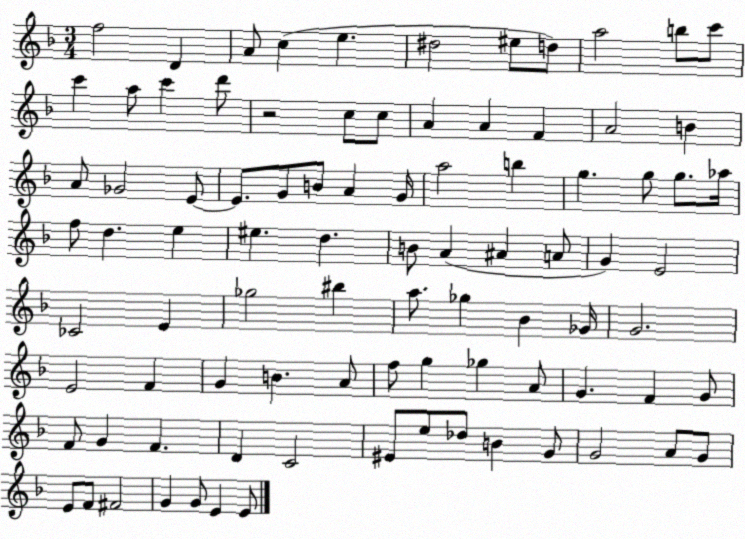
X:1
T:
M:3/4
L:1/8
K:F
f4 D2 | A (c2 e3 | ^d4 ^e =d) | a4 =b c' |
c'2 a c'2 d' | z4 c c | A2 A2 F2 | A4 =B2 |
A _G4 E- | E3/2 G =B A2 G/2 | a4 =b2 | g3 g g3/2 _a/2 |
f d3 e2 | ^e3 d3 | =B (A2 ^A2 =A | G2) E4 |
_C4 E2 | _g4 ^b2 | a3/2 _g2 B2 _G/2 | G6 |
E4 F2 | G2 =B3 A | f g2 _g2 A | G3 F2 G |
F G2 F3 | D2 C4 | ^E =e _d =B2 G | G4 A G |
E F ^F4 | G2 G E2 E |]